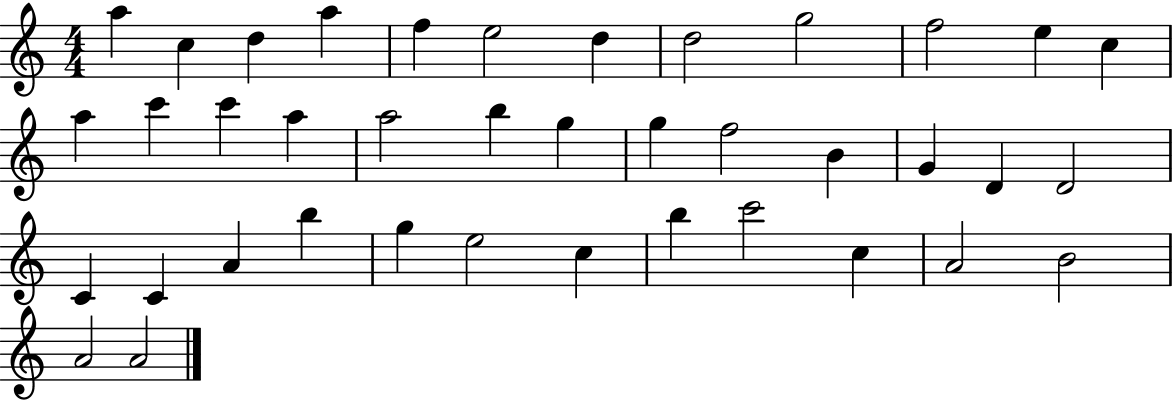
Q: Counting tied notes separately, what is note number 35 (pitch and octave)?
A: C5